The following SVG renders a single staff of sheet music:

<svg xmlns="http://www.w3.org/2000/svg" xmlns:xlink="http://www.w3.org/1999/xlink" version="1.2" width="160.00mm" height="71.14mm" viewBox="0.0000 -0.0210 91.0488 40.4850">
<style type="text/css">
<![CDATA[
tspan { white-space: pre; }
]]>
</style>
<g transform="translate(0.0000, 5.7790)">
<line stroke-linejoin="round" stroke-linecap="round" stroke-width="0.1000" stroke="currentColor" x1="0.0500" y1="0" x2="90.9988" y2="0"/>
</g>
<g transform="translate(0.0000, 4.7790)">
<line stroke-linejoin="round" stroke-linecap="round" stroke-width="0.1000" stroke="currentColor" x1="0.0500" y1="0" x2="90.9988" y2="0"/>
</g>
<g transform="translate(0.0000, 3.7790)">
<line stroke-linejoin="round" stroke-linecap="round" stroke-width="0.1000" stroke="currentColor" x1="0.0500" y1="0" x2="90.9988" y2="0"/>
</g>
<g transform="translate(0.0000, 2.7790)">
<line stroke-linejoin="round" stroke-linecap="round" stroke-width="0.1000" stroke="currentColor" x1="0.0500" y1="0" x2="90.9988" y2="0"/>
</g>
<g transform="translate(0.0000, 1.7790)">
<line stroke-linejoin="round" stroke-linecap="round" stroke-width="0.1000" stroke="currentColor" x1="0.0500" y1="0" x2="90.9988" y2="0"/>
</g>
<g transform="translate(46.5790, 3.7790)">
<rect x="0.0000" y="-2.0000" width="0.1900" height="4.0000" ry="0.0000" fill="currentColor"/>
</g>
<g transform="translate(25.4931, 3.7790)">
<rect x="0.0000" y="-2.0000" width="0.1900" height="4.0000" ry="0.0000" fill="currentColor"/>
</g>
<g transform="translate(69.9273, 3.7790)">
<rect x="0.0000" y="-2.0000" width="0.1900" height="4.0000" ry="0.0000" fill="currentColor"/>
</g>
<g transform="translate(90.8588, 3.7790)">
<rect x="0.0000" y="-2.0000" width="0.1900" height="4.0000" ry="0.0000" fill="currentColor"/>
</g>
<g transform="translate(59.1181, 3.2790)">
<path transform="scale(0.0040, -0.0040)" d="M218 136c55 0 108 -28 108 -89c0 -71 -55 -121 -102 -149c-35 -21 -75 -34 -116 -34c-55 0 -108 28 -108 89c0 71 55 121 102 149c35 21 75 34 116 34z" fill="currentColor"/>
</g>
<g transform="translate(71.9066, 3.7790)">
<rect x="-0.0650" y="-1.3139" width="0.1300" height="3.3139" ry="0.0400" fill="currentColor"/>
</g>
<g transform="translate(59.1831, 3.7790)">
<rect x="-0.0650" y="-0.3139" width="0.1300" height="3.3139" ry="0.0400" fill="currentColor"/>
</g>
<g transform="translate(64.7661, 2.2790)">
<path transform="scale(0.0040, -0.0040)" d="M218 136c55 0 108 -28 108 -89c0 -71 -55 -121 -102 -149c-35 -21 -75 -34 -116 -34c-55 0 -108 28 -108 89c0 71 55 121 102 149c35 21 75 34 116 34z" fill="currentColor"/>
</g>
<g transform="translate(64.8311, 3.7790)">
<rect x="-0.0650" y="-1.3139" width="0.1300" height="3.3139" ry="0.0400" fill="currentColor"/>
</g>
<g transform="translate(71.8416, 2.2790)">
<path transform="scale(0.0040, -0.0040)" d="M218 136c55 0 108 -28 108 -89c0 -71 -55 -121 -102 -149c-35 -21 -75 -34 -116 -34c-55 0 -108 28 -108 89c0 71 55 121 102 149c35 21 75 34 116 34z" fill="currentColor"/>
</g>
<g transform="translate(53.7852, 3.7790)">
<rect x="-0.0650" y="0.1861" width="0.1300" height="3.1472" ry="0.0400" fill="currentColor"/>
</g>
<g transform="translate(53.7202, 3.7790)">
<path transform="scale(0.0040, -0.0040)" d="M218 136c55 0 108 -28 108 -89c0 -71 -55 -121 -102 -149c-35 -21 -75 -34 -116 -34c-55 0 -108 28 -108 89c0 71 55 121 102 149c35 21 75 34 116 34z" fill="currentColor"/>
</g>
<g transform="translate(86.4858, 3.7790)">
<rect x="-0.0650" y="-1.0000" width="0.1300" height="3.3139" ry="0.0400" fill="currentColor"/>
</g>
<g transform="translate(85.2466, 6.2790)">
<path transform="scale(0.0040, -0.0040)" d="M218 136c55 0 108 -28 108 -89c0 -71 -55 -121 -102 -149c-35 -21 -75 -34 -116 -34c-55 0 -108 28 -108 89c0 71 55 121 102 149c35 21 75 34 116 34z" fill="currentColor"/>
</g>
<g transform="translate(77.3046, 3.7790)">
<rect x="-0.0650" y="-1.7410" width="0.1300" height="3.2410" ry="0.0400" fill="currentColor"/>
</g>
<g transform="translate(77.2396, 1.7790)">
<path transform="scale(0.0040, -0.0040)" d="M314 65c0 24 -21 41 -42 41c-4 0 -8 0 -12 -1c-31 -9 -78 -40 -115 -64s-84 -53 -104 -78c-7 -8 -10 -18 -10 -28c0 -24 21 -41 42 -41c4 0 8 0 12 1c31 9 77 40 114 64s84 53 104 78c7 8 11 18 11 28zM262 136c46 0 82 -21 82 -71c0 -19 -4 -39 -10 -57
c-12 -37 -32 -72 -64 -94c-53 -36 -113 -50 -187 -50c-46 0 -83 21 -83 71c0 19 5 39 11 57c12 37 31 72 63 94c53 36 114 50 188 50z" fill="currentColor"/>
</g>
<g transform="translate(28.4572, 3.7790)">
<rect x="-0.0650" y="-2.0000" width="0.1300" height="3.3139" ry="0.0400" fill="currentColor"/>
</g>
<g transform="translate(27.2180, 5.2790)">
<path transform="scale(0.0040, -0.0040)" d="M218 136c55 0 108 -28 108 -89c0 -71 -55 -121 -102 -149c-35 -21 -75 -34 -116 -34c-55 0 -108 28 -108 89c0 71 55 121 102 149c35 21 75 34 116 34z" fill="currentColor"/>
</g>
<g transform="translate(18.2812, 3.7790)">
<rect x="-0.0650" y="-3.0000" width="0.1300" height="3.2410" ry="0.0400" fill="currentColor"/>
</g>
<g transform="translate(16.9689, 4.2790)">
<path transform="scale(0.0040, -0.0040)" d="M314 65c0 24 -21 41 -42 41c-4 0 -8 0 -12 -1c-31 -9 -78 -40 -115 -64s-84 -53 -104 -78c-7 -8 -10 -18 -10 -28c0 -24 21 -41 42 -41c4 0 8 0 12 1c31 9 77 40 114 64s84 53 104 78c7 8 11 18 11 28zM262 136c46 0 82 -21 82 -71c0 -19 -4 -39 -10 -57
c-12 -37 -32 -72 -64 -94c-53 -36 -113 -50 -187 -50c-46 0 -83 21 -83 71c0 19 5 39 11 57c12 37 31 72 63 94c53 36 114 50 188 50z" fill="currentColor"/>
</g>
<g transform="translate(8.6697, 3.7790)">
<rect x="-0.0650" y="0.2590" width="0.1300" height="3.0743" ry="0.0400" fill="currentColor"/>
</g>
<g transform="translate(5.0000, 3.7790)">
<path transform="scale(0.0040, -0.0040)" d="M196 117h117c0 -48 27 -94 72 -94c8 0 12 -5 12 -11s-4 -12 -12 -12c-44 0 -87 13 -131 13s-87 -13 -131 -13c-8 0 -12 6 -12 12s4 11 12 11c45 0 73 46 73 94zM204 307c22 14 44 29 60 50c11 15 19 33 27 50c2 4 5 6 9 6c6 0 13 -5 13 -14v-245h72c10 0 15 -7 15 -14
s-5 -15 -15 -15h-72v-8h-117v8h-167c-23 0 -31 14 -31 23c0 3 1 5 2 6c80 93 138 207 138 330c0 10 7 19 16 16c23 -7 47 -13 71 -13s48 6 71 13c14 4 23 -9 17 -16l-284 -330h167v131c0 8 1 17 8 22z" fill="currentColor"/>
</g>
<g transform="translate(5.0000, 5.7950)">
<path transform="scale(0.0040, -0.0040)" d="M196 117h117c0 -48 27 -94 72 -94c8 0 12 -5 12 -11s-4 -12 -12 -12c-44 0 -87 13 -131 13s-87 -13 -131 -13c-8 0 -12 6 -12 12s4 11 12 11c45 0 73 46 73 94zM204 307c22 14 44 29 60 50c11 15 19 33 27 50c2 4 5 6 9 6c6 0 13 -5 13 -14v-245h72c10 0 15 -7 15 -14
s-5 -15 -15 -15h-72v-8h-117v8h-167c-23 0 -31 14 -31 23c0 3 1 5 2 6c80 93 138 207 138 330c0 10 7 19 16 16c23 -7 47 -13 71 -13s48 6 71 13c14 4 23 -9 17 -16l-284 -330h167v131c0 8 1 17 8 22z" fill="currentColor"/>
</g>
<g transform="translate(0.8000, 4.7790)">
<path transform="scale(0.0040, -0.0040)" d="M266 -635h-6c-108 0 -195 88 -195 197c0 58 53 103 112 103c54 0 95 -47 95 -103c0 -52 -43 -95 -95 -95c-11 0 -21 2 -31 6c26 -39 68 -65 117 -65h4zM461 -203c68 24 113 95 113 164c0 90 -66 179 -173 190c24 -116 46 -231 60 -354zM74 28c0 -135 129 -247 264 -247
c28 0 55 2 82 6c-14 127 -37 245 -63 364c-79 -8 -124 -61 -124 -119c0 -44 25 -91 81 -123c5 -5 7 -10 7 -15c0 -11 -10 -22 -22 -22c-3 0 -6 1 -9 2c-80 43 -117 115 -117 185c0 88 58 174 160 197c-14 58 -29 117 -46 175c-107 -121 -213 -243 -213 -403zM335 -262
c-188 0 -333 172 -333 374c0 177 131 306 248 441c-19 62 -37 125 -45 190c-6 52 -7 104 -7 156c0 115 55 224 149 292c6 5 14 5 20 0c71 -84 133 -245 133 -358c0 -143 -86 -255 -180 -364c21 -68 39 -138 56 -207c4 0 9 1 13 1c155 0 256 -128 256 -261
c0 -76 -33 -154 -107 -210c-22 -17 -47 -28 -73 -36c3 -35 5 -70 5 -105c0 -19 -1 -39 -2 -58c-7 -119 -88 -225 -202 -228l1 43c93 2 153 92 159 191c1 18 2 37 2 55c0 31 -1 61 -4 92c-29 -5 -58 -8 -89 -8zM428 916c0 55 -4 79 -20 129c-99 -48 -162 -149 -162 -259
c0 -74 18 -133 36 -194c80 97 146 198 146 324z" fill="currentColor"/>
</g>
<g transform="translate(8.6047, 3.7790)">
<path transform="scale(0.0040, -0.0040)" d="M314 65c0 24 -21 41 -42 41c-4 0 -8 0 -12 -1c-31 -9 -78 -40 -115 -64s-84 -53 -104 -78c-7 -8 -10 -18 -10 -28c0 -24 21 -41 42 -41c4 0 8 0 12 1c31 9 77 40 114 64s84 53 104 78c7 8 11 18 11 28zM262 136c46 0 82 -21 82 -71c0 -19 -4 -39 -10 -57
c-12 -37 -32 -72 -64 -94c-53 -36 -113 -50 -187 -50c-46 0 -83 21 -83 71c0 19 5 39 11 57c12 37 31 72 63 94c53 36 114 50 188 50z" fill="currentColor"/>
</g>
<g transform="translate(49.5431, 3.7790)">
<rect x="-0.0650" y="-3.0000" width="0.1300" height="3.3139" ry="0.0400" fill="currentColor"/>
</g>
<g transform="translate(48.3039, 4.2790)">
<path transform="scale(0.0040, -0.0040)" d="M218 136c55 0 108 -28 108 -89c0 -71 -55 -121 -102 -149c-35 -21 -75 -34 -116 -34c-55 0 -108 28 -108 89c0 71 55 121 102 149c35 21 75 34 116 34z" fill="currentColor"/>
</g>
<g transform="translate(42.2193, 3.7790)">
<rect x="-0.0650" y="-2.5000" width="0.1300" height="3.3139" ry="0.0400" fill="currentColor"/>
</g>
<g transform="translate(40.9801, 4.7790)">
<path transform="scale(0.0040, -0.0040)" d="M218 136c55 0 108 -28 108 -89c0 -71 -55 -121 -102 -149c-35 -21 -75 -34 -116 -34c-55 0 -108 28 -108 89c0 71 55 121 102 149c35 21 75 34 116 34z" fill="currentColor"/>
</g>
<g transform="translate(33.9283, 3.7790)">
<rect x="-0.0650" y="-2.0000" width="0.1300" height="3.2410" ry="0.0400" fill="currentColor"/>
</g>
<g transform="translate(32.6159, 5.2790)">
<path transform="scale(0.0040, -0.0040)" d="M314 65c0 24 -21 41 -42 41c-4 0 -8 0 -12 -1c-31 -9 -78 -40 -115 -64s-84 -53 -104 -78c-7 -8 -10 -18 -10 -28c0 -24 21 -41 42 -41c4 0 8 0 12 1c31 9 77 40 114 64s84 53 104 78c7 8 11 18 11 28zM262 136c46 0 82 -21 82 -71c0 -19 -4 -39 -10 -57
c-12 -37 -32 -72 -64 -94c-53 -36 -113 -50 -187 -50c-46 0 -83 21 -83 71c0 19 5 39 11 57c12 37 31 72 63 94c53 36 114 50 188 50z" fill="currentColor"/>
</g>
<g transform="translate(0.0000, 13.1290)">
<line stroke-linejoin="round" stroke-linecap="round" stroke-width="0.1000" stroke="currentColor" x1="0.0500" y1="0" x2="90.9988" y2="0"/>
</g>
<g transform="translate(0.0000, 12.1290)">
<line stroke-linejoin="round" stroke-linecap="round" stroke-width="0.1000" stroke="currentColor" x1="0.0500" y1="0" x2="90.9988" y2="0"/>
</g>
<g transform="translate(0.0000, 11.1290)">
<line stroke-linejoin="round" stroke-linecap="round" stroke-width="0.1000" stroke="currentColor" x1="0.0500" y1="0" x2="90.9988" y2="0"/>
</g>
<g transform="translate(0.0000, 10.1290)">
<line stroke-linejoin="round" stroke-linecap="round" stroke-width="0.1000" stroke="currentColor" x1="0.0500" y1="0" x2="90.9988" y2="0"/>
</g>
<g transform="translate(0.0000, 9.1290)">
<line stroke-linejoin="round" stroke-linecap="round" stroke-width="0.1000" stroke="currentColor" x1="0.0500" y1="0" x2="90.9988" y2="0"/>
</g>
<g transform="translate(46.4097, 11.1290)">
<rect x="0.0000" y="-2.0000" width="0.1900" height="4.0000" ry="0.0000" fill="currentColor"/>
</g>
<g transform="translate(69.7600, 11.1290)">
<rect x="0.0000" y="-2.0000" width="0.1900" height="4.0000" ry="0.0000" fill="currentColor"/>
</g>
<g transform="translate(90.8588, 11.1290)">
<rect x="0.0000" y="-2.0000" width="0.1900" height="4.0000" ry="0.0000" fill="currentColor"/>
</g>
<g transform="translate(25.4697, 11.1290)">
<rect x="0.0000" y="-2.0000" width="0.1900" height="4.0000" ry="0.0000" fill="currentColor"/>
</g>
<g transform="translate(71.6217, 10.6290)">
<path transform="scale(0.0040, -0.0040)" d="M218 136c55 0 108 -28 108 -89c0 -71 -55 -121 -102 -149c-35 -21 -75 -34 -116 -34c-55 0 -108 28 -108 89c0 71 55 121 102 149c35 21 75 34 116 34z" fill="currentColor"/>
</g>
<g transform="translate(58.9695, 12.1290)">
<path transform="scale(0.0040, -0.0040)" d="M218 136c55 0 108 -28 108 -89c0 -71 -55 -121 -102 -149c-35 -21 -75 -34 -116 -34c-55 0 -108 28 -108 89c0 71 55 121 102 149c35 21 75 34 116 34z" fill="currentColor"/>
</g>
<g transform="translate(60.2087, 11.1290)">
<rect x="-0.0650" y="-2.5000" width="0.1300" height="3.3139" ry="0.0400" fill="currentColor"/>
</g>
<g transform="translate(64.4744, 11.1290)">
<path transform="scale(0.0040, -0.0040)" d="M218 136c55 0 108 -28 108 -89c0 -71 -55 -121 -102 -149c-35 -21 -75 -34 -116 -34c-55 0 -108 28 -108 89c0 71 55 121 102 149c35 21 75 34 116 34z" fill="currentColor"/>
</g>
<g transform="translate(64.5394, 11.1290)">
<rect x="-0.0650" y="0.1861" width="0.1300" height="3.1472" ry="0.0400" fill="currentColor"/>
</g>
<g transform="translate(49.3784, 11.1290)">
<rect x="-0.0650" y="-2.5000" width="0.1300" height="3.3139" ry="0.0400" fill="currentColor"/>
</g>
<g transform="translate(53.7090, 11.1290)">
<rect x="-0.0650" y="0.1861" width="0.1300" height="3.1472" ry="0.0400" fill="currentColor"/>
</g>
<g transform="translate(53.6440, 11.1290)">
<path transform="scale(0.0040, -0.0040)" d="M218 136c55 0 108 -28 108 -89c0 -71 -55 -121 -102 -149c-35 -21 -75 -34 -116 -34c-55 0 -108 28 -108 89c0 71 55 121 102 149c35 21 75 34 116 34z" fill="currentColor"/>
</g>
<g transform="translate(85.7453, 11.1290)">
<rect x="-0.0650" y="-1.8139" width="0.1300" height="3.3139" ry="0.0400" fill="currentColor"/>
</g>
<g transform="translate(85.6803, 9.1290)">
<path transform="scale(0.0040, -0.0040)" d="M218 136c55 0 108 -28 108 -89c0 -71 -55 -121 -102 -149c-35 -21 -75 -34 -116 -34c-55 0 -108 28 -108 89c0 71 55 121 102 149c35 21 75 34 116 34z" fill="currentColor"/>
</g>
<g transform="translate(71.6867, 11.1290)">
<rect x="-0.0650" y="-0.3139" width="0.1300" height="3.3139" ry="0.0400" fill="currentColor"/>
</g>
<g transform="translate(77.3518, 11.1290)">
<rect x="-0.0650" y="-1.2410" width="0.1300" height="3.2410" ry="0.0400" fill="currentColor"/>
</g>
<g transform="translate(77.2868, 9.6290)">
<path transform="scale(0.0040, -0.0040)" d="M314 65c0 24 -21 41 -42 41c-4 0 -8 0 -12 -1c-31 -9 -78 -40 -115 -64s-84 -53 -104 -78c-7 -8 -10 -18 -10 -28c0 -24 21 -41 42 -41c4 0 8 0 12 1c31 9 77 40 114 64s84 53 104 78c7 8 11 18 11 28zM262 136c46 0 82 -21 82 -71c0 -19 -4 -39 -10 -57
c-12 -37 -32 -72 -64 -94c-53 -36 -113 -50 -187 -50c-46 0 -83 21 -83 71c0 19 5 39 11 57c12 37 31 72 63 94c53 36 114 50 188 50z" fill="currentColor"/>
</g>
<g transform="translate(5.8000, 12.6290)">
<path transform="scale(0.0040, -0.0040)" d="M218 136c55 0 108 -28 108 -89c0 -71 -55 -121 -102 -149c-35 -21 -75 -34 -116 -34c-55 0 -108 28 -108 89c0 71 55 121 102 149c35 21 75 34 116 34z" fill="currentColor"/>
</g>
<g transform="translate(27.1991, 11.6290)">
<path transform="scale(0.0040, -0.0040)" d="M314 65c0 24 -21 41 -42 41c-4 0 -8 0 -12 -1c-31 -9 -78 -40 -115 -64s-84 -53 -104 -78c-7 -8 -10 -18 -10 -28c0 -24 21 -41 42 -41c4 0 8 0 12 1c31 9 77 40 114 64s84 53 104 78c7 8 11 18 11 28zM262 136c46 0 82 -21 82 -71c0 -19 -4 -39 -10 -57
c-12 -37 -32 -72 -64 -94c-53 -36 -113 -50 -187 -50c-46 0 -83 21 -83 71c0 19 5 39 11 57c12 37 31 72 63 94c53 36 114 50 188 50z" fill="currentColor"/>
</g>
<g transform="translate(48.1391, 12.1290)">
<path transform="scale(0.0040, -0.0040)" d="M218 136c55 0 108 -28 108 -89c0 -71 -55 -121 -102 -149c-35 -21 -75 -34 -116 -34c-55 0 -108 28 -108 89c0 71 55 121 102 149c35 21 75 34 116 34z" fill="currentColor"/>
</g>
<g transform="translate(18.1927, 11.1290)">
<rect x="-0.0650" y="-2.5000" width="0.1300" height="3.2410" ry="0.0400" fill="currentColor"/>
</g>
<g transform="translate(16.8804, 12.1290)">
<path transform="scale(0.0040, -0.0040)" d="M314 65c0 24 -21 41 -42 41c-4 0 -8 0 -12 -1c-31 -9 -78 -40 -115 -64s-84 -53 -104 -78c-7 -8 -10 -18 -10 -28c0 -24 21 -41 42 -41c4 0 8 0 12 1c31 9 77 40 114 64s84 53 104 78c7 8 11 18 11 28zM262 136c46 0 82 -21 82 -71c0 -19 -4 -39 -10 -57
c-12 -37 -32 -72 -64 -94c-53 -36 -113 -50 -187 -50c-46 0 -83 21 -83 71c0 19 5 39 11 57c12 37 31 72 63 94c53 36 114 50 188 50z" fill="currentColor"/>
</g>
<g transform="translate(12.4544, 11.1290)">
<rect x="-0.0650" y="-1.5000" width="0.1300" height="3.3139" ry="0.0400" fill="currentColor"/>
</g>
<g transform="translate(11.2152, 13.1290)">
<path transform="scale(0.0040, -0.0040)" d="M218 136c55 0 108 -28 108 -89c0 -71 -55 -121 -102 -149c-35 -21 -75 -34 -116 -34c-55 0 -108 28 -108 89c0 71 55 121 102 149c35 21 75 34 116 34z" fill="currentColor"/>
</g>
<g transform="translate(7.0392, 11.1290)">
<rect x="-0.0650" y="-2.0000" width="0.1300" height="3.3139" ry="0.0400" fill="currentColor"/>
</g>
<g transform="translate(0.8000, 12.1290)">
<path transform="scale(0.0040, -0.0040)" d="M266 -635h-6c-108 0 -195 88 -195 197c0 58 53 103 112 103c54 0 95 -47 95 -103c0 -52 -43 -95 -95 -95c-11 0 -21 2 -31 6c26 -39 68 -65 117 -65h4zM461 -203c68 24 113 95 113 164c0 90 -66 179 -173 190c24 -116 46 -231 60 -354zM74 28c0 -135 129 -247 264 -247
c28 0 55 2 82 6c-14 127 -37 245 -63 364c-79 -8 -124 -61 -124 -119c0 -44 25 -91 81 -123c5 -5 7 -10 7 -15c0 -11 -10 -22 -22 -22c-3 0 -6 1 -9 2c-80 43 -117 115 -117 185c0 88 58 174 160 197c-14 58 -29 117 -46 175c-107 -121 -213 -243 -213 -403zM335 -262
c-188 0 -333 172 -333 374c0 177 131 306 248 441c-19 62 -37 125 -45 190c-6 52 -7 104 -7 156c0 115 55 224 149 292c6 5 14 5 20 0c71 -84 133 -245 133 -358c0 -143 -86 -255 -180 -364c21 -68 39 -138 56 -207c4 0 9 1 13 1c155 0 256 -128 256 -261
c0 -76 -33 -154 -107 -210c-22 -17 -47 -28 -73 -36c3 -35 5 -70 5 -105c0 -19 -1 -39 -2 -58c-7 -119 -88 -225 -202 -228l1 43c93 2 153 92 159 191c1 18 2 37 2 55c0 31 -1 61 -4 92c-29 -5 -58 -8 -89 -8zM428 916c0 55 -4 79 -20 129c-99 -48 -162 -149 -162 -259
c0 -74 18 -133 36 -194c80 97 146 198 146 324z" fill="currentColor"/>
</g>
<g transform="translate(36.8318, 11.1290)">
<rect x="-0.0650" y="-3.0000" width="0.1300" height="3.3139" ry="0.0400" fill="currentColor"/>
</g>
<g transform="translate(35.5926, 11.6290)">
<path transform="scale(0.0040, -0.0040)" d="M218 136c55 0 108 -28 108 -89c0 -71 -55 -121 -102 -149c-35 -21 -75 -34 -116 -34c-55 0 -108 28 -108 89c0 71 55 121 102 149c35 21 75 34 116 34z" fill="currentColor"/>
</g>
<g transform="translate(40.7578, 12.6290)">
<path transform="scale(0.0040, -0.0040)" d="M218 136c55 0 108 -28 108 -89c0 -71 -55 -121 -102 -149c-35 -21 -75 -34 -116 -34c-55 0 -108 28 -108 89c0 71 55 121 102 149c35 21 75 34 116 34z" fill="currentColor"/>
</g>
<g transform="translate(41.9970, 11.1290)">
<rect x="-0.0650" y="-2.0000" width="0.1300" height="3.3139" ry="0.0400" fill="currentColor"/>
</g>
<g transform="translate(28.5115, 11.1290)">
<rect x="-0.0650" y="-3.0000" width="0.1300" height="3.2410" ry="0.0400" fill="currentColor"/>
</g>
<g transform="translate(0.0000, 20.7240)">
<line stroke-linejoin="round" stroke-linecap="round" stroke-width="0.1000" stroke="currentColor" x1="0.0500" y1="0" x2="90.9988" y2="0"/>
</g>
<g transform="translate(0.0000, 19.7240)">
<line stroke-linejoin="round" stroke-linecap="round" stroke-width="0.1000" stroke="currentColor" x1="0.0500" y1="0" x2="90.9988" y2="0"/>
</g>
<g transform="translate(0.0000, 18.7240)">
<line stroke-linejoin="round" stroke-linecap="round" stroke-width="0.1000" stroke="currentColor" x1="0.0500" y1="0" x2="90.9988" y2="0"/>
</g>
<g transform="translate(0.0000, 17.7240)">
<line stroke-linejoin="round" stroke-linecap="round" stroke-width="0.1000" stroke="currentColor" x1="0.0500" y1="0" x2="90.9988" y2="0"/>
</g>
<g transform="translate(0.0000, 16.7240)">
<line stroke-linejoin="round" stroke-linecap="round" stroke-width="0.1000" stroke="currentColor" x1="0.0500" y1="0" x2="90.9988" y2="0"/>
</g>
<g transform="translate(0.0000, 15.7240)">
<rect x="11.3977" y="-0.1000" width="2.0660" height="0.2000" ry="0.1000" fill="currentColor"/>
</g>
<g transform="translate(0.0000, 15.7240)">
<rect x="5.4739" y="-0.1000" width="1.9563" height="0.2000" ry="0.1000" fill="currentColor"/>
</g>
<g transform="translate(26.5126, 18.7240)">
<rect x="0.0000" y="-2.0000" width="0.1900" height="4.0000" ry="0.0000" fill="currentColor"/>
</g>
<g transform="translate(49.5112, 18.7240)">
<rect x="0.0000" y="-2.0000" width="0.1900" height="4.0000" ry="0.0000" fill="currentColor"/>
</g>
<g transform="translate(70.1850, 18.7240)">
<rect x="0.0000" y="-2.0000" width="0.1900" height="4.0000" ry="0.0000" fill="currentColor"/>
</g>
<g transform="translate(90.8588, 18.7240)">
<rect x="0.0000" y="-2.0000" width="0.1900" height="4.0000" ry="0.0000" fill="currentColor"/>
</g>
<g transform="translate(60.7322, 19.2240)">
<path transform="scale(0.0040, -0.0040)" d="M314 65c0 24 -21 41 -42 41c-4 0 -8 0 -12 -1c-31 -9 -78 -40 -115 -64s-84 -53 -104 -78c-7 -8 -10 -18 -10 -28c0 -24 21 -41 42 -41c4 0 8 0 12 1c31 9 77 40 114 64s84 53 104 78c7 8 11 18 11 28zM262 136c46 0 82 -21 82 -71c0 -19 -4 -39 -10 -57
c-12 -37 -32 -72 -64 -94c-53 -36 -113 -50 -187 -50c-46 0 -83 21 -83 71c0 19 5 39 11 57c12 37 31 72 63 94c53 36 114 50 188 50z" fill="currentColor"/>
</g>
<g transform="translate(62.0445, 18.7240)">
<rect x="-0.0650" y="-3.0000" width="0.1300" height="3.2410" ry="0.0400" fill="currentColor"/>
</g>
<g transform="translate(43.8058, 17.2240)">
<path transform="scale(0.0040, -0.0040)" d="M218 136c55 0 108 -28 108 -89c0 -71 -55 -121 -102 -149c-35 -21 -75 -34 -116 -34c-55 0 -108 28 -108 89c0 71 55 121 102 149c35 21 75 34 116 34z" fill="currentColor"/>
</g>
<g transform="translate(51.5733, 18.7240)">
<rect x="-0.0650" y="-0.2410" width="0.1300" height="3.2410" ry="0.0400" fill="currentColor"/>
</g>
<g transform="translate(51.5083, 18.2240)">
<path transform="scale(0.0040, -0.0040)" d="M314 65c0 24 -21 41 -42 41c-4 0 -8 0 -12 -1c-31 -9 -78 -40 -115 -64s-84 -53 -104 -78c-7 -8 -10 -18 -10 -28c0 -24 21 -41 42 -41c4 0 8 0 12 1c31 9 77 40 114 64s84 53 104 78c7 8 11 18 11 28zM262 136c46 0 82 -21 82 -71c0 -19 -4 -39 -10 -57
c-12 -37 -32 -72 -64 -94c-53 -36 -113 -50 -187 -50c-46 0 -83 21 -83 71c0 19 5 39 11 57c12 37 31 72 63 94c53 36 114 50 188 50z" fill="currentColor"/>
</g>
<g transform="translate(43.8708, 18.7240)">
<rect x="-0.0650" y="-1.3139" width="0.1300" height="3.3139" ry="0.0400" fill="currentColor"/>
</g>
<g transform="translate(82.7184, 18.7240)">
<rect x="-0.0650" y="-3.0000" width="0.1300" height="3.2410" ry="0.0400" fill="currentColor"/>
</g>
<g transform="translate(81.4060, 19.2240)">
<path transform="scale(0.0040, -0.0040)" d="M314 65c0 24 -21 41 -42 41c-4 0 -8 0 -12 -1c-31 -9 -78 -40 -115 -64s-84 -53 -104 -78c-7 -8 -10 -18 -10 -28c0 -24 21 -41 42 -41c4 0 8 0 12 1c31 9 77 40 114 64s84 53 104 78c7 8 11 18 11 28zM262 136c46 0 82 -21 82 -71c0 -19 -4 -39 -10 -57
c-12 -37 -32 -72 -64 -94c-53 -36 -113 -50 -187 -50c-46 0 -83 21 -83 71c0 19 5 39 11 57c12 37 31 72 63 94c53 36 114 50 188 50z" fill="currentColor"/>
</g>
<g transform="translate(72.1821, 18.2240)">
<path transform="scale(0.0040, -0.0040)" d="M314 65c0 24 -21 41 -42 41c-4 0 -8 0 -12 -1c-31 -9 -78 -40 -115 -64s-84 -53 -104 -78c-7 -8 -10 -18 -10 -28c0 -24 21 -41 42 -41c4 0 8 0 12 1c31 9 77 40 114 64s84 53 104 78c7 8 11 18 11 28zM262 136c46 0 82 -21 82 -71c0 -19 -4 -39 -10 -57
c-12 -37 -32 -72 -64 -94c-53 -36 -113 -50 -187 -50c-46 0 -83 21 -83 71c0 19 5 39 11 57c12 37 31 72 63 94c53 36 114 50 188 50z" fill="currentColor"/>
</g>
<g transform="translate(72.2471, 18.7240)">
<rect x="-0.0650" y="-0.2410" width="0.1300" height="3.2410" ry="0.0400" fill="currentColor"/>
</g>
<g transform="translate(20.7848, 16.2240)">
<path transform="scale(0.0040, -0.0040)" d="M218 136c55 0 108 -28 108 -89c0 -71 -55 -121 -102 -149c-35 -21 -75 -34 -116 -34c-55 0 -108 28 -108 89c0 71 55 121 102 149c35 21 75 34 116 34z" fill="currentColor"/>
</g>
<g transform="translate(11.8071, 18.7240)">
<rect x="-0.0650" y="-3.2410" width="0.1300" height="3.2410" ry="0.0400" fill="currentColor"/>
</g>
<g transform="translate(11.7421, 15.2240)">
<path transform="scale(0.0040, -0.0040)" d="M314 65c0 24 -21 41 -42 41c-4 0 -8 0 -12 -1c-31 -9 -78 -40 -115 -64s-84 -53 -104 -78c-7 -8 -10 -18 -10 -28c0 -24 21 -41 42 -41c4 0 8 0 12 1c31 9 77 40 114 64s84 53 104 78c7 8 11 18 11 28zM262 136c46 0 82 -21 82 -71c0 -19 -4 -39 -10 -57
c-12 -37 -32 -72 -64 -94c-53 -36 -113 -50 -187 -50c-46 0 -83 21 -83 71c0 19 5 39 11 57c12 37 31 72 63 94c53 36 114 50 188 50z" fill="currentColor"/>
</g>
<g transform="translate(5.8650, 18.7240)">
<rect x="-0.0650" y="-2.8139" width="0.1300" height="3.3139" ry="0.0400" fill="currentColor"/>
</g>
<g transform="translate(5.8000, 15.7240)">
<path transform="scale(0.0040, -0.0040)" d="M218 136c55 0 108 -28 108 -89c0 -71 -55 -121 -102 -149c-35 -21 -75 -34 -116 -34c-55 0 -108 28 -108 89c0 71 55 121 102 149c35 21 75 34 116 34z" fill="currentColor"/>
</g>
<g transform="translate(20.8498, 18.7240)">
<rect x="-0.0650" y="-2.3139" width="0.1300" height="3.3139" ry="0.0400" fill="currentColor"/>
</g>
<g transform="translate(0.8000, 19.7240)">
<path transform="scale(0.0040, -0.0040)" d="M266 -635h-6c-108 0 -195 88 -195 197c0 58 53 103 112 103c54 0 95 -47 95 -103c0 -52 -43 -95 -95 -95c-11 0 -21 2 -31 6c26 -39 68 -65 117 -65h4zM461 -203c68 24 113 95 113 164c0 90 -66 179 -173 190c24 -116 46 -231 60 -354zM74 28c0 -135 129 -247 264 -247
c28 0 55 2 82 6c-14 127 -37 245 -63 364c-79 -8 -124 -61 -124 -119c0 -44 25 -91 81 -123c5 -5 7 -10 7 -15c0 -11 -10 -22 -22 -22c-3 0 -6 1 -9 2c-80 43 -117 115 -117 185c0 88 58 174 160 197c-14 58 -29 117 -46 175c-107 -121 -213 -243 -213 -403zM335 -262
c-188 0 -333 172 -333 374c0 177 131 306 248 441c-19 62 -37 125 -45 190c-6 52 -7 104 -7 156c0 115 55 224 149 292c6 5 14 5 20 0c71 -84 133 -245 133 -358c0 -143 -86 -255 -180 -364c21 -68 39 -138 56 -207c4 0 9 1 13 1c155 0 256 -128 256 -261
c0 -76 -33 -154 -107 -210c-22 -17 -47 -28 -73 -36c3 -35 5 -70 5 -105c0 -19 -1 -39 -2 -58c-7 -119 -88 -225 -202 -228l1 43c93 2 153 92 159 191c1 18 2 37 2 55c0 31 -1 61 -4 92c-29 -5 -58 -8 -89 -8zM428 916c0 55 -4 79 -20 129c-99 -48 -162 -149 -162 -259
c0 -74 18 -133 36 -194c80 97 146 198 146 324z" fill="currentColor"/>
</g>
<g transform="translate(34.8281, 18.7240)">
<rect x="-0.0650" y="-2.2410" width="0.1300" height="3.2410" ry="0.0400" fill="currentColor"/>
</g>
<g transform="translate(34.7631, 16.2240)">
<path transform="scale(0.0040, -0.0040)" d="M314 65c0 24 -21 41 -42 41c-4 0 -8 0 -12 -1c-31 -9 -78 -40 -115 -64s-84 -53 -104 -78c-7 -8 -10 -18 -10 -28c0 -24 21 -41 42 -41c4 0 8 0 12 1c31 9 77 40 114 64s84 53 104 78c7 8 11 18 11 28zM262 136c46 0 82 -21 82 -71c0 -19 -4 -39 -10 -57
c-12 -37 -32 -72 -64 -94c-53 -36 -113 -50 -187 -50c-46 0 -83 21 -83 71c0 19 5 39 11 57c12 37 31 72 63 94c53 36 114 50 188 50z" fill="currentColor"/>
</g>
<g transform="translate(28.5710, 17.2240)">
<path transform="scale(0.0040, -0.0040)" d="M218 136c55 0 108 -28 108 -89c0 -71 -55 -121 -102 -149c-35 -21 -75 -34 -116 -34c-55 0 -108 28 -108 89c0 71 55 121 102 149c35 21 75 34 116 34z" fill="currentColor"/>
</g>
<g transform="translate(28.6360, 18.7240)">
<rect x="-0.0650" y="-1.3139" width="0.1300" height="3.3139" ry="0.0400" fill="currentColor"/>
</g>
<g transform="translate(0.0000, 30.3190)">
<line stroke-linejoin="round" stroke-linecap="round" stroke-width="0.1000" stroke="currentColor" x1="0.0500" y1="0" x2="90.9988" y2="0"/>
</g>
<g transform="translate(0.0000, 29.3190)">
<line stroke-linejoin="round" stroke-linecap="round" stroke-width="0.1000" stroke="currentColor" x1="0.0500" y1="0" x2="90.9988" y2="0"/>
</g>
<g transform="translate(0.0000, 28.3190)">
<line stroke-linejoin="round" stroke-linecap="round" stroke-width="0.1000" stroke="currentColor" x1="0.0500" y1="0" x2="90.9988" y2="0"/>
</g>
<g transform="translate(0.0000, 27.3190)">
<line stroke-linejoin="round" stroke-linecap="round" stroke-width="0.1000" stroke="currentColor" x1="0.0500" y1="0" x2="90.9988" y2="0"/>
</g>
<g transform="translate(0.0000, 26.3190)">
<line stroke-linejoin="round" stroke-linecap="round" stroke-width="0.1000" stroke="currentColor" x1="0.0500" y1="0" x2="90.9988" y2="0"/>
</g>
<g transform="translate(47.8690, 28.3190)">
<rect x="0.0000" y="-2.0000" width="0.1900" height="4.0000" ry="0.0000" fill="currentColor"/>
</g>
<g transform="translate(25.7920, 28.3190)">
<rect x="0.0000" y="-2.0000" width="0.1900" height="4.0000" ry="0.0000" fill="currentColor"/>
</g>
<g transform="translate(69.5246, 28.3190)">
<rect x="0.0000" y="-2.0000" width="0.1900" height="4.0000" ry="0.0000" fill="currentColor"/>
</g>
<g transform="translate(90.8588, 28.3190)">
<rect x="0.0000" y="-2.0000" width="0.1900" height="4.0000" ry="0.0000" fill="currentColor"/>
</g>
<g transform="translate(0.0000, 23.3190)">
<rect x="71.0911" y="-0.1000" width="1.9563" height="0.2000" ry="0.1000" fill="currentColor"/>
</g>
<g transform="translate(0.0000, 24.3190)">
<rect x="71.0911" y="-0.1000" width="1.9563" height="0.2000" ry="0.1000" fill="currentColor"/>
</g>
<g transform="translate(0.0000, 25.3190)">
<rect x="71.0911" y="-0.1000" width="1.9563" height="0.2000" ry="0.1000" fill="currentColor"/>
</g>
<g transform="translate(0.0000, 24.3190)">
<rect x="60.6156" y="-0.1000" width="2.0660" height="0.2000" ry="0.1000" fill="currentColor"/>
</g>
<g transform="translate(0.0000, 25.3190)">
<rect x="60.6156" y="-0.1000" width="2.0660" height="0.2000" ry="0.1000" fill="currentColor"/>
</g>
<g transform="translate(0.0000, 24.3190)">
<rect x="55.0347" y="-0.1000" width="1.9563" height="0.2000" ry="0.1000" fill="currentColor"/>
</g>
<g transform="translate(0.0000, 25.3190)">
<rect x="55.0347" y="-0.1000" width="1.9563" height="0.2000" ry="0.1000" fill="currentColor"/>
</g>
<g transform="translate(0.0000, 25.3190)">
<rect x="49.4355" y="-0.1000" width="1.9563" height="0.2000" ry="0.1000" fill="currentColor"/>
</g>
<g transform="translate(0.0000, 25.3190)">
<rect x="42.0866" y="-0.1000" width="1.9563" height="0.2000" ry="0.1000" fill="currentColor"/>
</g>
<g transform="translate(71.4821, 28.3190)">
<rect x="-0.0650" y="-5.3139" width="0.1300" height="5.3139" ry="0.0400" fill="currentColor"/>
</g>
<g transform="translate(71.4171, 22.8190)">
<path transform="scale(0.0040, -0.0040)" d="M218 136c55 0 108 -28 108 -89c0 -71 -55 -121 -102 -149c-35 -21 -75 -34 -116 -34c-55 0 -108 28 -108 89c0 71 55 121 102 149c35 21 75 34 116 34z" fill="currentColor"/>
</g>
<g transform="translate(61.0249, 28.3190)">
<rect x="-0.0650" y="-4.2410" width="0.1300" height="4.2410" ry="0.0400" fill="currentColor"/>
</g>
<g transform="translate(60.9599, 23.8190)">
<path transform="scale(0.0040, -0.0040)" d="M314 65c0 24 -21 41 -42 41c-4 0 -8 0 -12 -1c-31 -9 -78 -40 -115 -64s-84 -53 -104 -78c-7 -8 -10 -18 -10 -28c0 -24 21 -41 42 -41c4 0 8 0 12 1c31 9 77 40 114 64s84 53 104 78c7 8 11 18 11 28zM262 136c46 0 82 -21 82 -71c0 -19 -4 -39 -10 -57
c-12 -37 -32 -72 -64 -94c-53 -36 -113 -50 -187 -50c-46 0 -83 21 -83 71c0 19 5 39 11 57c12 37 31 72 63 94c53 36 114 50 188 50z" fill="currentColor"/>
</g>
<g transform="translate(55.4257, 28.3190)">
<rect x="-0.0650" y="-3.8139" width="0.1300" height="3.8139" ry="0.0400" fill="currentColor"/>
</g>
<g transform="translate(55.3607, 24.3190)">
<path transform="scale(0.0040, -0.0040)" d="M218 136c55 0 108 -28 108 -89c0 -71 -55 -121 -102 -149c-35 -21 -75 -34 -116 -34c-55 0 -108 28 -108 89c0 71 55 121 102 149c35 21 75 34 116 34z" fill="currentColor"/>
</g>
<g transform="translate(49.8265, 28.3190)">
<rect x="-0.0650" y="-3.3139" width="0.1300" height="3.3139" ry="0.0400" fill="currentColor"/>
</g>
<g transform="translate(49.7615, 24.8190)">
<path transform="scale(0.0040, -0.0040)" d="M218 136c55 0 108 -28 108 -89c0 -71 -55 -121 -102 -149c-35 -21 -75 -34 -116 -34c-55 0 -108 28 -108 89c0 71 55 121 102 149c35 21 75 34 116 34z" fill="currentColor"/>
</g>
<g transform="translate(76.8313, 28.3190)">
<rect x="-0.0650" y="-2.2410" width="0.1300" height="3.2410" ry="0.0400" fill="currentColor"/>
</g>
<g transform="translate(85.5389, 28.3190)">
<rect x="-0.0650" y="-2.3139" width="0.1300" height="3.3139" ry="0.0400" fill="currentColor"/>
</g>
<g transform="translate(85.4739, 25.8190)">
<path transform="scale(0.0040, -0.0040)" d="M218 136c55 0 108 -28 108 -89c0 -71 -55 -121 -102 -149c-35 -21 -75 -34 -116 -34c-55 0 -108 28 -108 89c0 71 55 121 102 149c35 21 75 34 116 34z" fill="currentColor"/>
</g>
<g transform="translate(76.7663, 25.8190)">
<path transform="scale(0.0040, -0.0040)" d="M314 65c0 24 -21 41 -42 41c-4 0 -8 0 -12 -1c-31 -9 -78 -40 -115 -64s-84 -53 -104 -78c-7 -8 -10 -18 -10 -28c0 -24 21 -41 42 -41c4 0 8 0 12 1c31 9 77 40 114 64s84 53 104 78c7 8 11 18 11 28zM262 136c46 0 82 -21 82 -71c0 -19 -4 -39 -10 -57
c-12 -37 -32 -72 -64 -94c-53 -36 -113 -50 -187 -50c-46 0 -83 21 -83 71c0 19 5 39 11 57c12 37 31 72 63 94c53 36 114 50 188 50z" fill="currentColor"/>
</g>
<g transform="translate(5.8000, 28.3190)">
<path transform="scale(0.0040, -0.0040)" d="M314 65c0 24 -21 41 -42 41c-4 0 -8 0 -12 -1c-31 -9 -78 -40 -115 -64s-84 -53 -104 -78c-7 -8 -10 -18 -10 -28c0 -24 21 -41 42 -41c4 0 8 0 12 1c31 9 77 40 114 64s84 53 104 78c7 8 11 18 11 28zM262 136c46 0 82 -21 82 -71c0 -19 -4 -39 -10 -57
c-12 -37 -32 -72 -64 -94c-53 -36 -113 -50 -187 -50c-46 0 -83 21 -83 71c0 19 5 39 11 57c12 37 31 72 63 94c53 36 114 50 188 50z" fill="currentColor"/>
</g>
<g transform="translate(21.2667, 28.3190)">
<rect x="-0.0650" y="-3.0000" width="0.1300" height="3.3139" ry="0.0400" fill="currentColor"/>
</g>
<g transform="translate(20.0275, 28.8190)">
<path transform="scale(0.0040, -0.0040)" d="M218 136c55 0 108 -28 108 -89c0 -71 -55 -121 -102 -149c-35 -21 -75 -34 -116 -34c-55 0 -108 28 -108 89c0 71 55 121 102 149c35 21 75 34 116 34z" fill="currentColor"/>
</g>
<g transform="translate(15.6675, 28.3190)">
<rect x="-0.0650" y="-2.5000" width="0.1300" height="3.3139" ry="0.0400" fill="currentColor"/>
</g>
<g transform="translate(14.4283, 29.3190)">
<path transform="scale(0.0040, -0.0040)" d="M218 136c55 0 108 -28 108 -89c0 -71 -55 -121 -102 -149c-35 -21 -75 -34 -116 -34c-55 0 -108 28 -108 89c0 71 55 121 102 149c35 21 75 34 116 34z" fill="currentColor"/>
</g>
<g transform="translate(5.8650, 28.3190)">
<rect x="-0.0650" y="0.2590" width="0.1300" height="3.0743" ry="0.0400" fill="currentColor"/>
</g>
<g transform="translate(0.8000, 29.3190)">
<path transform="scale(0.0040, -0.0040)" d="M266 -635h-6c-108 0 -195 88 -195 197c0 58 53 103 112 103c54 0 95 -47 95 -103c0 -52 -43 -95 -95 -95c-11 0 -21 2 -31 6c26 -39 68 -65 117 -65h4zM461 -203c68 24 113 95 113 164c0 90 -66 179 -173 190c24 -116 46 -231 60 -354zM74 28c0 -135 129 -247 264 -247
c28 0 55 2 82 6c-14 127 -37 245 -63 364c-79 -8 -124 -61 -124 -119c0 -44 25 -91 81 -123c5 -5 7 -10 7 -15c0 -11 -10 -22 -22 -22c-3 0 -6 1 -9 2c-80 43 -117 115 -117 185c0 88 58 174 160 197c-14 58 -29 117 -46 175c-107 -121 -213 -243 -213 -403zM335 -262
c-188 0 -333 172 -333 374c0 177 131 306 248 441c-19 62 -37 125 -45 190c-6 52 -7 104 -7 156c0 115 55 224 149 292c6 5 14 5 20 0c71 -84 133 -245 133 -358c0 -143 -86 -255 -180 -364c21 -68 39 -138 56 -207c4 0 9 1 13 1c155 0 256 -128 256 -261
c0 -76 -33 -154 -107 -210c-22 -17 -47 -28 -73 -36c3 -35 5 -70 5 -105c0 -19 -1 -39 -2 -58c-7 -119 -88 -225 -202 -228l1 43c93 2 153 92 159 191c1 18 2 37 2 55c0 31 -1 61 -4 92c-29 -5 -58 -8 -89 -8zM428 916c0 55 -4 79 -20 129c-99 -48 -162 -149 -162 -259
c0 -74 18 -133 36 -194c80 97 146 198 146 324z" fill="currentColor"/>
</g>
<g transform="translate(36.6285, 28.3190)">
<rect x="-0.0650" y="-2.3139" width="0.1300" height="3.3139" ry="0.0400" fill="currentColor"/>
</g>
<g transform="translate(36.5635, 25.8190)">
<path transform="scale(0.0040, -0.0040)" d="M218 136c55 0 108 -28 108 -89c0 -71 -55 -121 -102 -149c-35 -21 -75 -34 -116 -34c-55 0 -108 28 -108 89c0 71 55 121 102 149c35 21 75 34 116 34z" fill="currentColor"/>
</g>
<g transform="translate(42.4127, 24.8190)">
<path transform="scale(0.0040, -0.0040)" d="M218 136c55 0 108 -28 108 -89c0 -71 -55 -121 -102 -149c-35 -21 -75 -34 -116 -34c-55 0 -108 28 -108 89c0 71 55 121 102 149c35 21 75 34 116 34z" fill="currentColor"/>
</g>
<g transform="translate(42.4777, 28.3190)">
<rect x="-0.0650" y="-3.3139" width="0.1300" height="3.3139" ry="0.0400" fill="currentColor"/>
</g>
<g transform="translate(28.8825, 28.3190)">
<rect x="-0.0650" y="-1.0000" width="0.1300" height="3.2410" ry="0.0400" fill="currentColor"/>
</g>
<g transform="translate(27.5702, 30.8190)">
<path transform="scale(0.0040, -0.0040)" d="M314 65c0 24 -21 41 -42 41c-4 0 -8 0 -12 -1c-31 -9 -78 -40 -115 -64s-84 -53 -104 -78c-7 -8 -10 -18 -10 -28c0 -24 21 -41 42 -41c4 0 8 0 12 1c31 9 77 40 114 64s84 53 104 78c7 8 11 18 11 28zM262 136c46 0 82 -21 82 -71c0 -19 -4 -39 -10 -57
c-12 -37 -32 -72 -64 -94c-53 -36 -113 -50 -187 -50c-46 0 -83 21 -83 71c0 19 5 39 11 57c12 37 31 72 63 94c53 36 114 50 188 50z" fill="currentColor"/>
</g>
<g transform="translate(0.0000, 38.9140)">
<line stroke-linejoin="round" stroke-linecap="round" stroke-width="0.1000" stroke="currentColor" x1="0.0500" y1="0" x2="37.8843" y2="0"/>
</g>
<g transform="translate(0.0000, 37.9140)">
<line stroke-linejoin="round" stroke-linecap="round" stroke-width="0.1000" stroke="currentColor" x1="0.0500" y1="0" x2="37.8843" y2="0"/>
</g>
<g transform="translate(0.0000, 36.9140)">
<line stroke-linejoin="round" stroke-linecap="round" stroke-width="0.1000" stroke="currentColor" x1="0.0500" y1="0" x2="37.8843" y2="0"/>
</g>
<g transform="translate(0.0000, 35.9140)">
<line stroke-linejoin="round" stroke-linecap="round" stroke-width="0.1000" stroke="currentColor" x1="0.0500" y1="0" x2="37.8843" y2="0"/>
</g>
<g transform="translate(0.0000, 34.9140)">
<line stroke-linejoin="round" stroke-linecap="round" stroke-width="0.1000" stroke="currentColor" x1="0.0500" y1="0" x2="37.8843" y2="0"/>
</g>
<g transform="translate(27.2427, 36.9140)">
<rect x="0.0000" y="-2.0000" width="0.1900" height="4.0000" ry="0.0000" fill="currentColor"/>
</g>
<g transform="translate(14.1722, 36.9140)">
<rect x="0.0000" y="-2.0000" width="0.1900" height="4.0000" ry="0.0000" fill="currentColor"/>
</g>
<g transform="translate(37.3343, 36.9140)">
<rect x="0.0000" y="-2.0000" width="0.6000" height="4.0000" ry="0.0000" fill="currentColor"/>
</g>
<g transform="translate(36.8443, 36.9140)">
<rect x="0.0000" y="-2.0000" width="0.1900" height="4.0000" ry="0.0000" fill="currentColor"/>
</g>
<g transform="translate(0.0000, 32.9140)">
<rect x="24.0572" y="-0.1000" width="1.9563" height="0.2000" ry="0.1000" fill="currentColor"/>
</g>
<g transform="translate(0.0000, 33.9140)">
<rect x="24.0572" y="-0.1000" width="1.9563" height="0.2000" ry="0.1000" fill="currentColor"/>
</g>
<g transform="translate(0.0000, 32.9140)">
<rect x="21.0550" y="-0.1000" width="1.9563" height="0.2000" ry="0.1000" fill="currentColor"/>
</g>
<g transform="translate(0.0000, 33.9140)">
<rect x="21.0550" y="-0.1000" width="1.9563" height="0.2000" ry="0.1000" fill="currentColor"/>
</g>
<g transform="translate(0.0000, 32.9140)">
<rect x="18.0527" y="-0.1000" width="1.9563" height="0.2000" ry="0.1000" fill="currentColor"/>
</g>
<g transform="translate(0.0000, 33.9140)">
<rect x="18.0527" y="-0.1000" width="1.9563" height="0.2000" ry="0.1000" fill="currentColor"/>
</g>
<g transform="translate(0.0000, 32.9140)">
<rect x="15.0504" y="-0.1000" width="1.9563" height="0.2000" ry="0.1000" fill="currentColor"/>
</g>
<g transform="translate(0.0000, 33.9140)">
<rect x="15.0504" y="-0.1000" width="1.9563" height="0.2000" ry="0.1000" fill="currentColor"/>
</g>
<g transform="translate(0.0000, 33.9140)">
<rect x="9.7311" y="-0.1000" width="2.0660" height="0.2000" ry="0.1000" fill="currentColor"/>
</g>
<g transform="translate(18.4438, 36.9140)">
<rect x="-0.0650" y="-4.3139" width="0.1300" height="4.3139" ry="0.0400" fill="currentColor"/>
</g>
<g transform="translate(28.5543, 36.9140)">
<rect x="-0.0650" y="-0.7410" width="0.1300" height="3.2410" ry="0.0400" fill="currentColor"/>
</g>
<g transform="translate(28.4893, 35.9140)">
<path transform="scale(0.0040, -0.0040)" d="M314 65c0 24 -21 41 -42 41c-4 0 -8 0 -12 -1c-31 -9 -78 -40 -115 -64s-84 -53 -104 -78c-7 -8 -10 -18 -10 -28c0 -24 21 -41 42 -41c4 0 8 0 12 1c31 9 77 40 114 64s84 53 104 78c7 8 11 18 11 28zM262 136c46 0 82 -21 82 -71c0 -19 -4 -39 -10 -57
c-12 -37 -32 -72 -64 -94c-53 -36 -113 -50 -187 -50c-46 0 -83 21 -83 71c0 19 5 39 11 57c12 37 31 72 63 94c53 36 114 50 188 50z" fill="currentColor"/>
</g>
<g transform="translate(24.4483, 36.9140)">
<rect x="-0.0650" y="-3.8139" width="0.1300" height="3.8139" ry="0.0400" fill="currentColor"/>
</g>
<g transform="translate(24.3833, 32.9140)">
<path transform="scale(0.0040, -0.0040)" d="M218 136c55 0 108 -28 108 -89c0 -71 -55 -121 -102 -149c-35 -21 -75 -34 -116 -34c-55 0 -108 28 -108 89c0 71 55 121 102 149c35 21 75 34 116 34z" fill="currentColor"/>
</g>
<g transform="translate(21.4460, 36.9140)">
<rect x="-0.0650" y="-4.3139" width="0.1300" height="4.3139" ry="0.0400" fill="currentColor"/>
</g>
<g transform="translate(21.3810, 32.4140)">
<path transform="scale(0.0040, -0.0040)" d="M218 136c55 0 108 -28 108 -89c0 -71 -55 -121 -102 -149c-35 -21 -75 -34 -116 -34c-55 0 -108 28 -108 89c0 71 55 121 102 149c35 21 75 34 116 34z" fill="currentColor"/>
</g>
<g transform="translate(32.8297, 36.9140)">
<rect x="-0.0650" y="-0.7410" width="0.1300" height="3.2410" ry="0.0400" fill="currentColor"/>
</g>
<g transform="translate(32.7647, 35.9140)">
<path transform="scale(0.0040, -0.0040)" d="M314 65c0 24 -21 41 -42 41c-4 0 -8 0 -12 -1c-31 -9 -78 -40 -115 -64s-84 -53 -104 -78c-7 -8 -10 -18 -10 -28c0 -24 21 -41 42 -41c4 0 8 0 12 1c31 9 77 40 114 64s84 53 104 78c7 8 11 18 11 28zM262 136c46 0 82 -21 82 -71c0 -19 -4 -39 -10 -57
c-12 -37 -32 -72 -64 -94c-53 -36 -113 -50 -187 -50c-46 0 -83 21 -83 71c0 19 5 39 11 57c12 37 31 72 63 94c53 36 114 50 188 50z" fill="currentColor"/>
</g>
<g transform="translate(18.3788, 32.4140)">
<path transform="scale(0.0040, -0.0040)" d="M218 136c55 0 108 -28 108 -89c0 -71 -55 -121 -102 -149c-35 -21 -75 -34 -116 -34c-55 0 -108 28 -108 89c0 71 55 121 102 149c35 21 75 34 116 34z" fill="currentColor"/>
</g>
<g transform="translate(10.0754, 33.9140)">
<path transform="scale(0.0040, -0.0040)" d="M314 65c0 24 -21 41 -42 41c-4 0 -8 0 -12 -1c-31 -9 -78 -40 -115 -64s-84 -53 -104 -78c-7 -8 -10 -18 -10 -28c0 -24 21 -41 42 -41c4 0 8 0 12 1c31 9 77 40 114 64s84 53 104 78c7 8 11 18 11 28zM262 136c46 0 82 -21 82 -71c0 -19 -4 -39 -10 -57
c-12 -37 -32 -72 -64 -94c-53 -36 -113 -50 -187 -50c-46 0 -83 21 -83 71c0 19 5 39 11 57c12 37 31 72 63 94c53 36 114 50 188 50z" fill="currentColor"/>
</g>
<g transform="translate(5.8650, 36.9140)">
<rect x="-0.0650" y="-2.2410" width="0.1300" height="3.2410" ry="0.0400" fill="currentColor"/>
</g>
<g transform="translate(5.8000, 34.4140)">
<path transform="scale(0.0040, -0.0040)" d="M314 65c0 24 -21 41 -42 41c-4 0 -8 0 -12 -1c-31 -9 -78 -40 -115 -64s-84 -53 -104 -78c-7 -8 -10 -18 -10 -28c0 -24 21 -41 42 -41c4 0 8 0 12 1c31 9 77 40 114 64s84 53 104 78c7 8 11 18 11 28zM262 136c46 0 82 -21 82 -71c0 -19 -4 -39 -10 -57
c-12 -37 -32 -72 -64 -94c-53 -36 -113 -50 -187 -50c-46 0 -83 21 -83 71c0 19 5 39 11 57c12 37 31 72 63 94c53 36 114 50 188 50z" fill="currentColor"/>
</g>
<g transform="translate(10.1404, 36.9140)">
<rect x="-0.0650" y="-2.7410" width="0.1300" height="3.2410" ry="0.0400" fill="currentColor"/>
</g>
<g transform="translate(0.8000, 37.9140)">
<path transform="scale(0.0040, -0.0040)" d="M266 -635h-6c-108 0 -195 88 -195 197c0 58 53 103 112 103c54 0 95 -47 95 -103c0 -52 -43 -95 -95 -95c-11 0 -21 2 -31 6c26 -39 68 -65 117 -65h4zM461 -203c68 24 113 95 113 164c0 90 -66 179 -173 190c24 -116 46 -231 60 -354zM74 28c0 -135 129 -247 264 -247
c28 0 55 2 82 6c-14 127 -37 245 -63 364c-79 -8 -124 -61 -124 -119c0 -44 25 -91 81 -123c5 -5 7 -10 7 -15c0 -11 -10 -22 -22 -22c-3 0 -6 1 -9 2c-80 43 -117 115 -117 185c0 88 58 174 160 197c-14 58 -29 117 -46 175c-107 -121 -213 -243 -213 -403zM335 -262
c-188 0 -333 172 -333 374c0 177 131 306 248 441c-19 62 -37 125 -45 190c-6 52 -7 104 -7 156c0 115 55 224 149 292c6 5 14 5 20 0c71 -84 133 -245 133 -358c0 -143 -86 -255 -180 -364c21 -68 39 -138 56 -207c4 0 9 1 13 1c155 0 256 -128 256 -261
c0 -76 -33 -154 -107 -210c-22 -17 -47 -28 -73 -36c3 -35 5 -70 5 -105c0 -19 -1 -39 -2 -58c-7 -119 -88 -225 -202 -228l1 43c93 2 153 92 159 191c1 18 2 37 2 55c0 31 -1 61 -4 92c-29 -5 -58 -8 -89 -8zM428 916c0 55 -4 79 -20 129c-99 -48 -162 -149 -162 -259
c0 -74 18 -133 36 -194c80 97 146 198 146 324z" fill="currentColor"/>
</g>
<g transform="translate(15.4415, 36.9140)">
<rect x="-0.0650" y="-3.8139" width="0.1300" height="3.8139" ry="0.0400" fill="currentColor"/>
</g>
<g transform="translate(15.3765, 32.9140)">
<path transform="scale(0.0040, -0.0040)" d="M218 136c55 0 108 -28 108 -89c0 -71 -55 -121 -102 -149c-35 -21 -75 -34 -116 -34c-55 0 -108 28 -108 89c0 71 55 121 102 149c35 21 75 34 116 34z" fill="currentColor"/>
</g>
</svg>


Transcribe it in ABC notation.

X:1
T:
M:4/4
L:1/8
K:C
B4 A4 | F2 F4 G2 | A2 B2 c2 e2 | e2 f4 D2 |
F2 E2 G4 | A4 A2 F2 | G2 B2 G2 B2 | c2 e4 f2 |
a2 b4 g2 | e2 g4 e2 | c4 A4 | c4 A4 |
B4 G2 A2 | D4 g2 b2 | b2 c'2 d'4 | f'2 g4 g2 |
g4 a4 | c'2 d'2 d'2 c'2 | d4 d4 |]